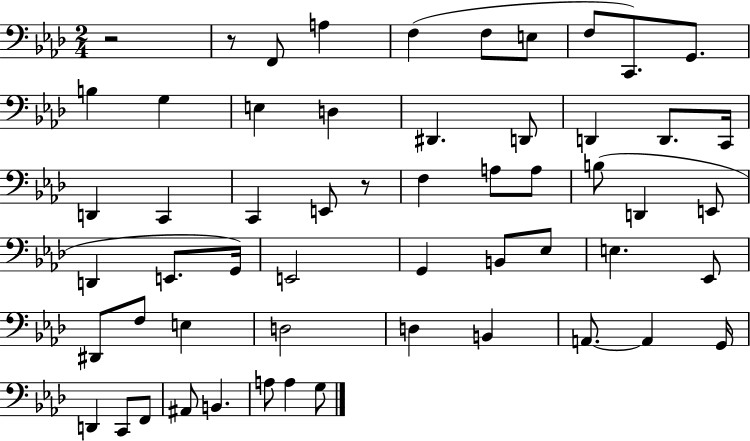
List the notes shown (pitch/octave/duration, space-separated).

R/h R/e F2/e A3/q F3/q F3/e E3/e F3/e C2/e. G2/e. B3/q G3/q E3/q D3/q D#2/q. D2/e D2/q D2/e. C2/s D2/q C2/q C2/q E2/e R/e F3/q A3/e A3/e B3/e D2/q E2/e D2/q E2/e. G2/s E2/h G2/q B2/e Eb3/e E3/q. Eb2/e D#2/e F3/e E3/q D3/h D3/q B2/q A2/e. A2/q G2/s D2/q C2/e F2/e A#2/e B2/q. A3/e A3/q G3/e